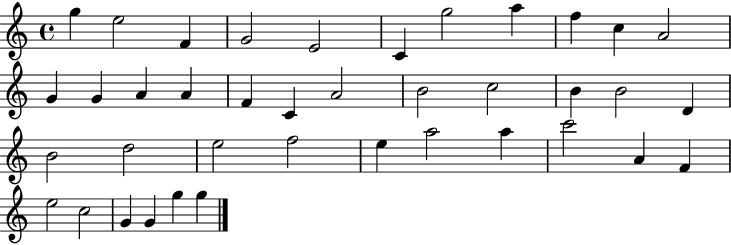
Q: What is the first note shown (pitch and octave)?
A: G5